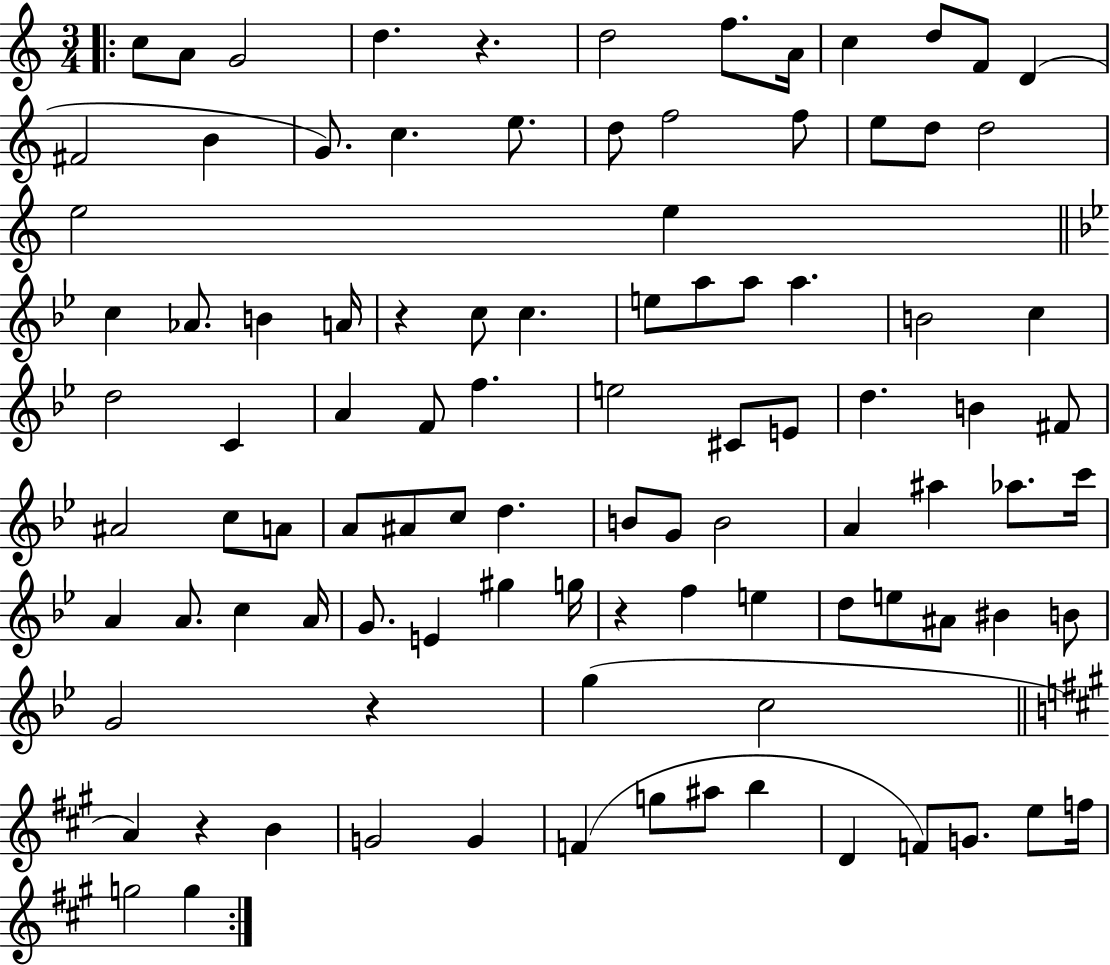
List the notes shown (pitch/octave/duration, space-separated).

C5/e A4/e G4/h D5/q. R/q. D5/h F5/e. A4/s C5/q D5/e F4/e D4/q F#4/h B4/q G4/e. C5/q. E5/e. D5/e F5/h F5/e E5/e D5/e D5/h E5/h E5/q C5/q Ab4/e. B4/q A4/s R/q C5/e C5/q. E5/e A5/e A5/e A5/q. B4/h C5/q D5/h C4/q A4/q F4/e F5/q. E5/h C#4/e E4/e D5/q. B4/q F#4/e A#4/h C5/e A4/e A4/e A#4/e C5/e D5/q. B4/e G4/e B4/h A4/q A#5/q Ab5/e. C6/s A4/q A4/e. C5/q A4/s G4/e. E4/q G#5/q G5/s R/q F5/q E5/q D5/e E5/e A#4/e B#4/q B4/e G4/h R/q G5/q C5/h A4/q R/q B4/q G4/h G4/q F4/q G5/e A#5/e B5/q D4/q F4/e G4/e. E5/e F5/s G5/h G5/q